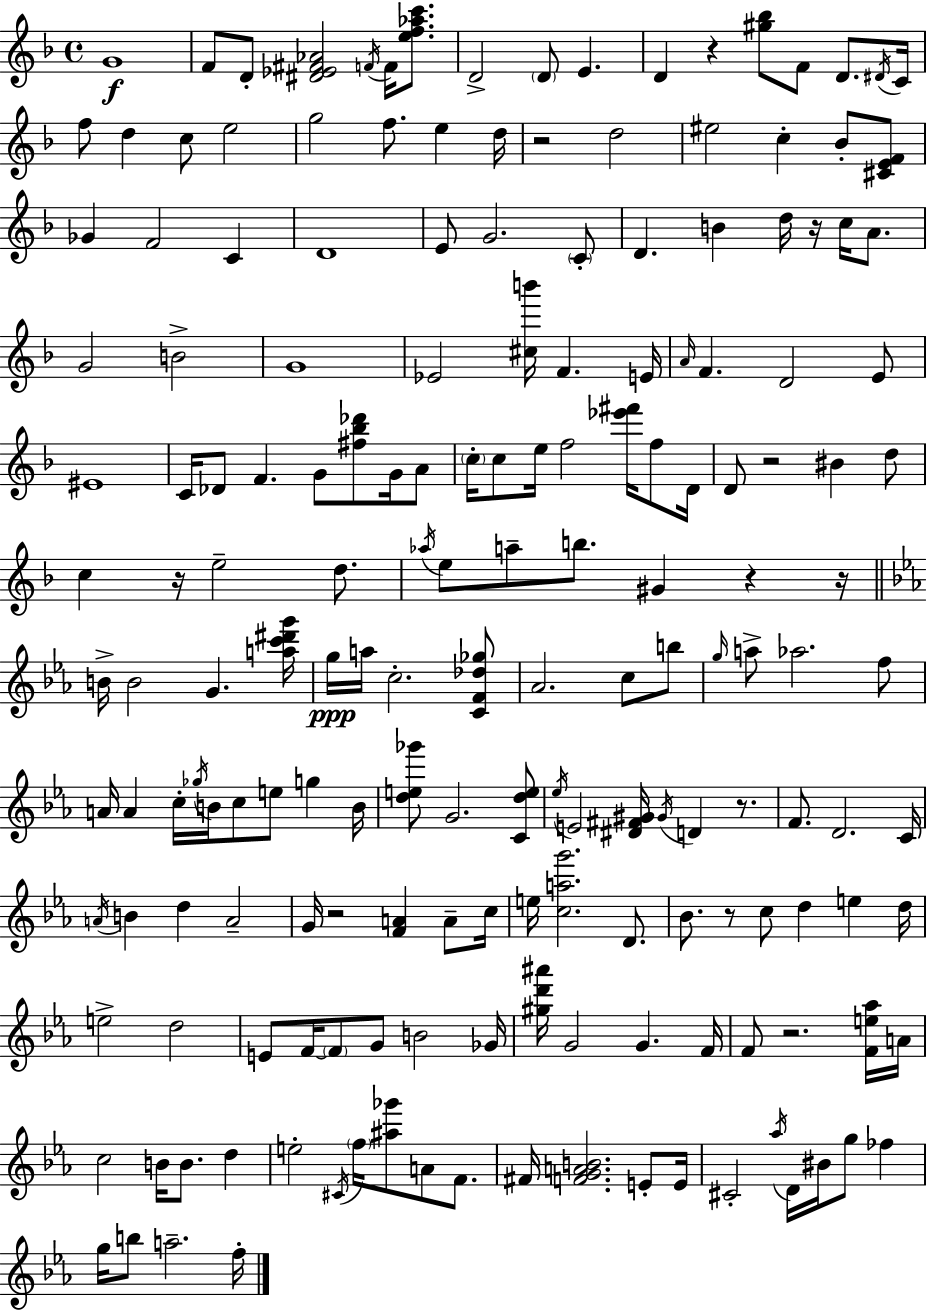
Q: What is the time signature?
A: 4/4